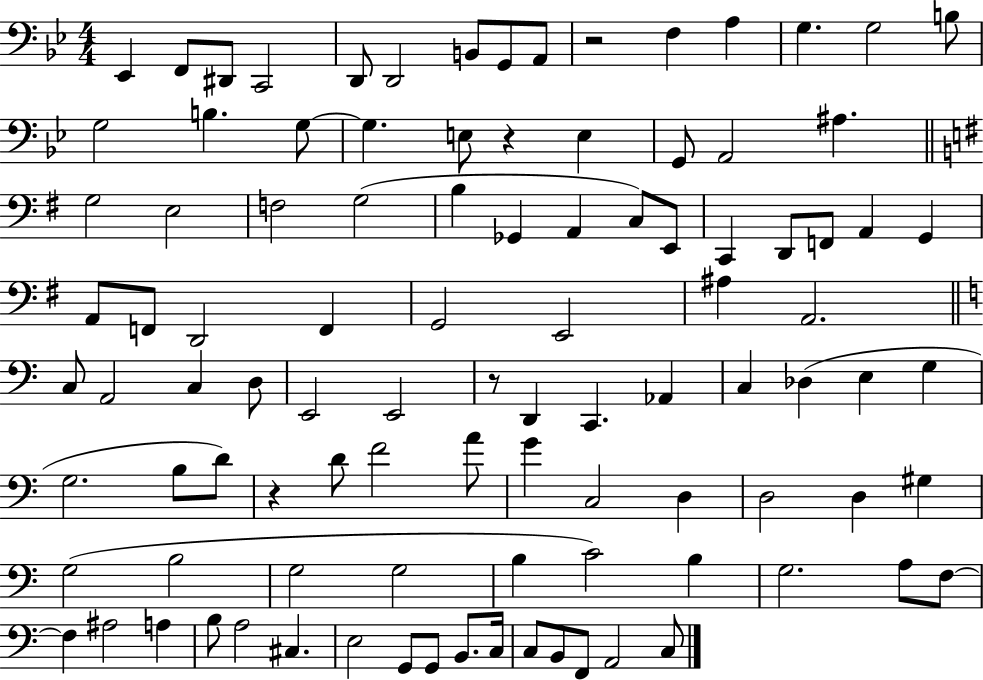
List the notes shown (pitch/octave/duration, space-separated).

Eb2/q F2/e D#2/e C2/h D2/e D2/h B2/e G2/e A2/e R/h F3/q A3/q G3/q. G3/h B3/e G3/h B3/q. G3/e G3/q. E3/e R/q E3/q G2/e A2/h A#3/q. G3/h E3/h F3/h G3/h B3/q Gb2/q A2/q C3/e E2/e C2/q D2/e F2/e A2/q G2/q A2/e F2/e D2/h F2/q G2/h E2/h A#3/q A2/h. C3/e A2/h C3/q D3/e E2/h E2/h R/e D2/q C2/q. Ab2/q C3/q Db3/q E3/q G3/q G3/h. B3/e D4/e R/q D4/e F4/h A4/e G4/q C3/h D3/q D3/h D3/q G#3/q G3/h B3/h G3/h G3/h B3/q C4/h B3/q G3/h. A3/e F3/e F3/q A#3/h A3/q B3/e A3/h C#3/q. E3/h G2/e G2/e B2/e. C3/s C3/e B2/e F2/e A2/h C3/e